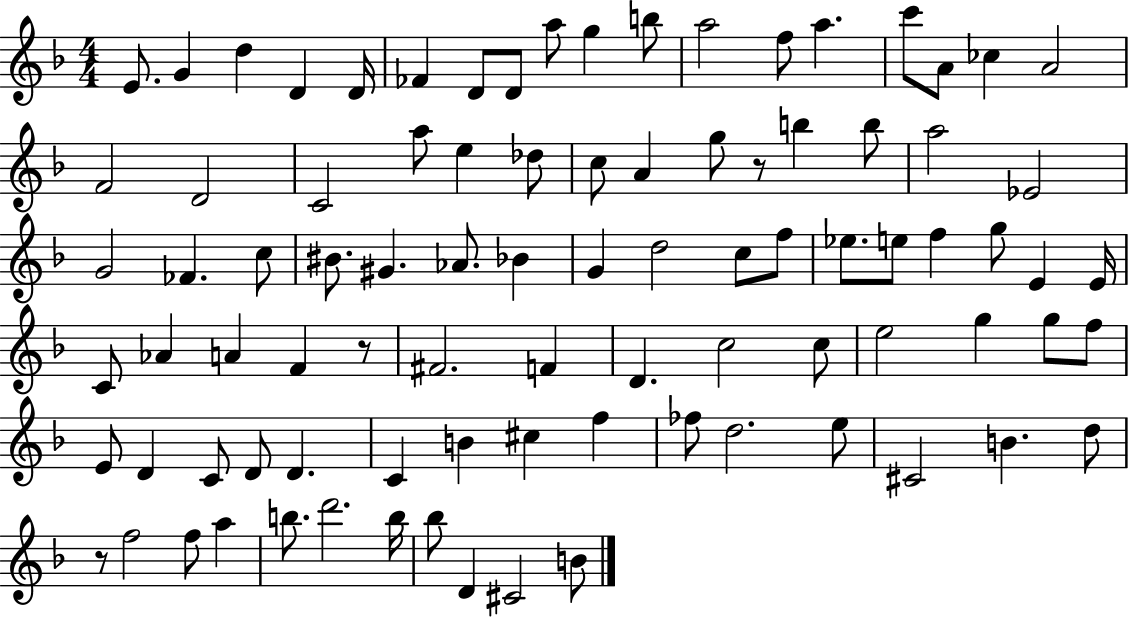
E4/e. G4/q D5/q D4/q D4/s Fb4/q D4/e D4/e A5/e G5/q B5/e A5/h F5/e A5/q. C6/e A4/e Cb5/q A4/h F4/h D4/h C4/h A5/e E5/q Db5/e C5/e A4/q G5/e R/e B5/q B5/e A5/h Eb4/h G4/h Fb4/q. C5/e B#4/e. G#4/q. Ab4/e. Bb4/q G4/q D5/h C5/e F5/e Eb5/e. E5/e F5/q G5/e E4/q E4/s C4/e Ab4/q A4/q F4/q R/e F#4/h. F4/q D4/q. C5/h C5/e E5/h G5/q G5/e F5/e E4/e D4/q C4/e D4/e D4/q. C4/q B4/q C#5/q F5/q Fb5/e D5/h. E5/e C#4/h B4/q. D5/e R/e F5/h F5/e A5/q B5/e. D6/h. B5/s Bb5/e D4/q C#4/h B4/e